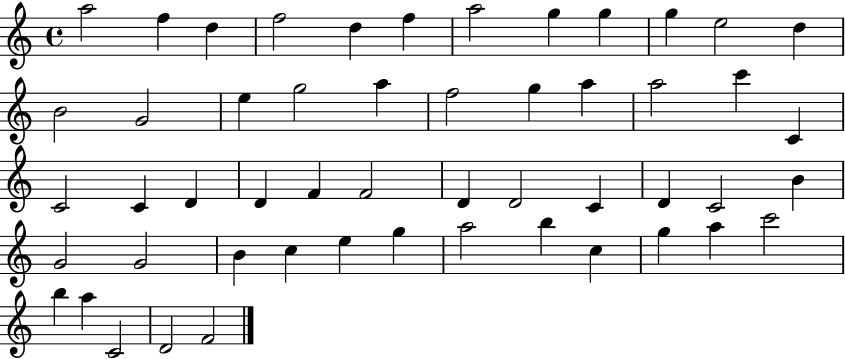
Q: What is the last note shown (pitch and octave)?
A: F4